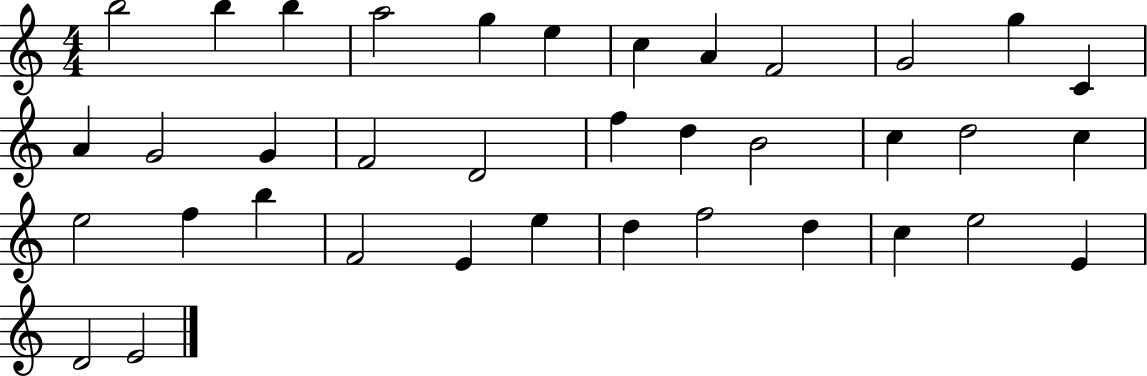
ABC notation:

X:1
T:
M:4/4
L:1/8
K:C
b4 b2 b2 | a4 g2 e2 | c2 A2 F4 | G4 g2 C2 |
A2 G4 G2 | F4 D4 | f2 d2 B4 | c2 d4 c2 |
e4 f2 b2 | F4 E2 e2 | d2 f4 d2 | c2 e4 E2 |
D4 E4 |]